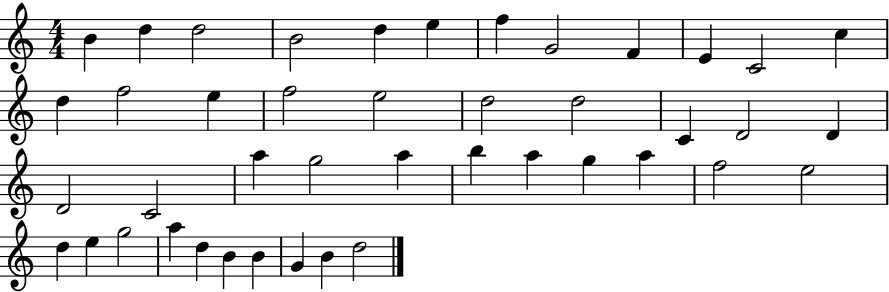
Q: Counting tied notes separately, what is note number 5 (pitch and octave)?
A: D5